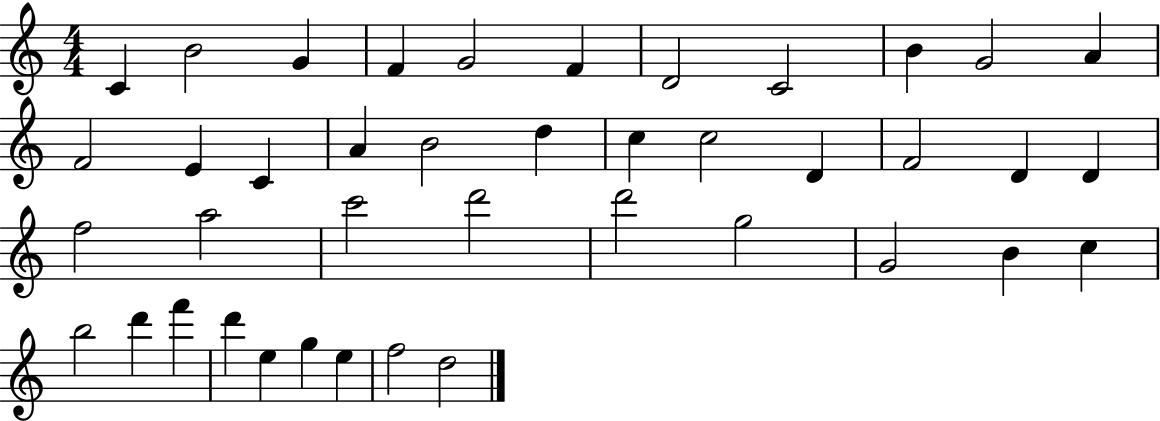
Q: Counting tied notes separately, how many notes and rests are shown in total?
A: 41